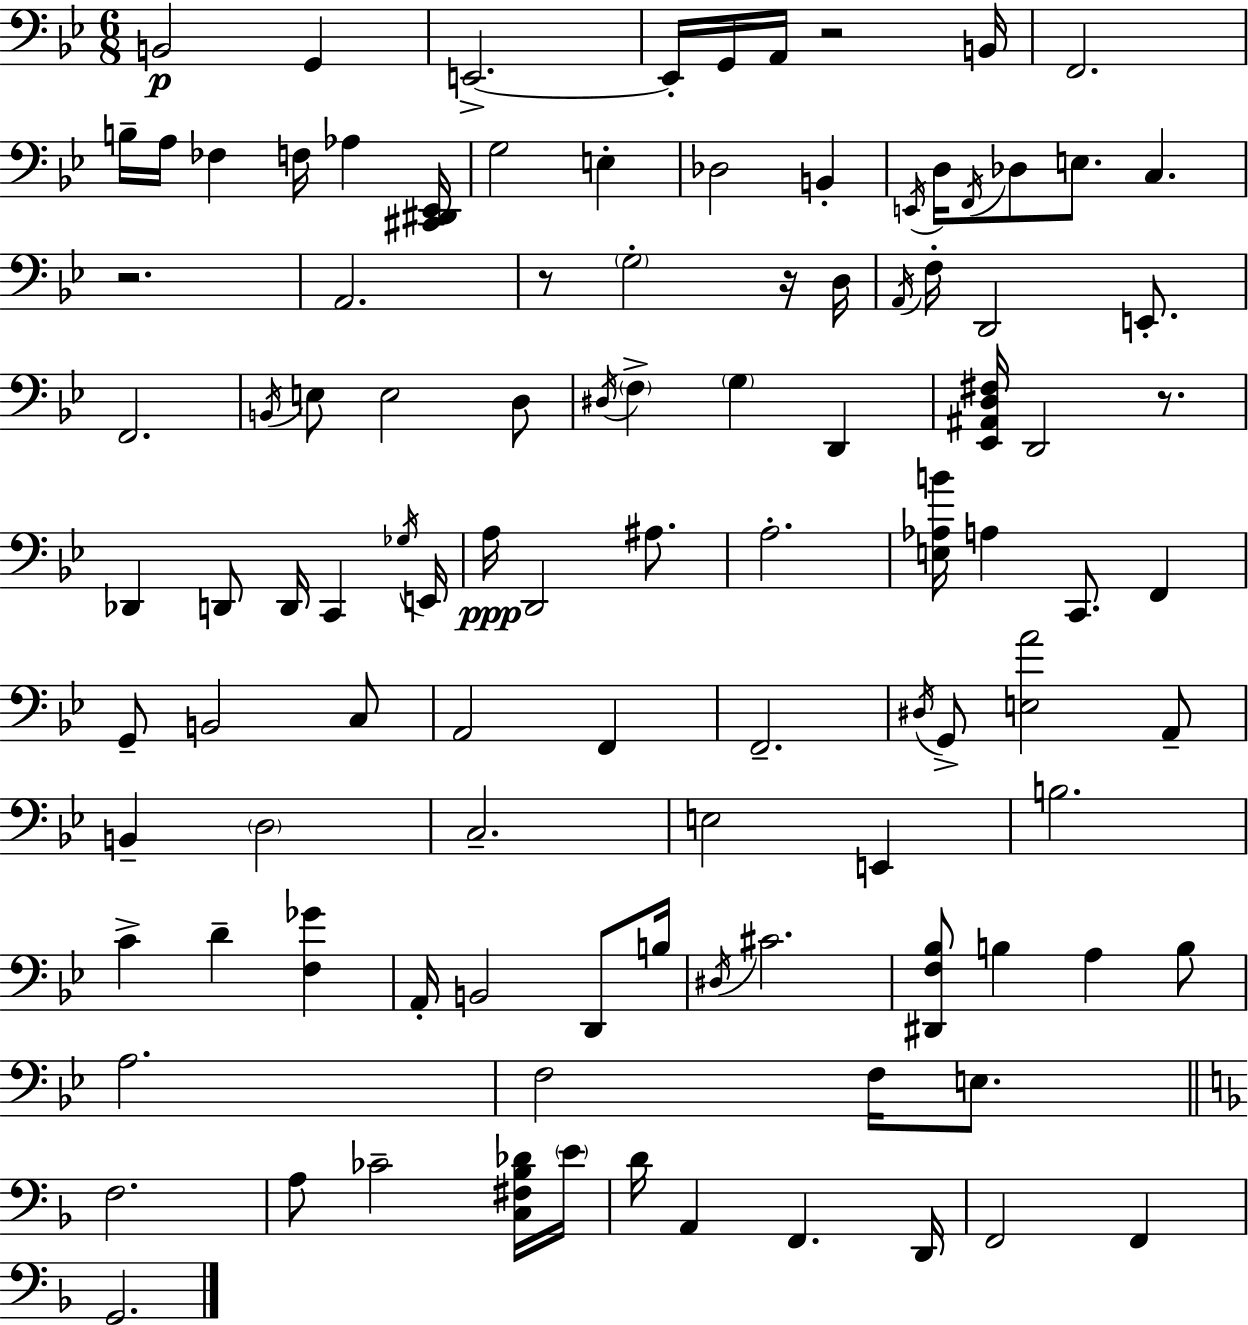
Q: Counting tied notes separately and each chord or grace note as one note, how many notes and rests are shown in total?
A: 106